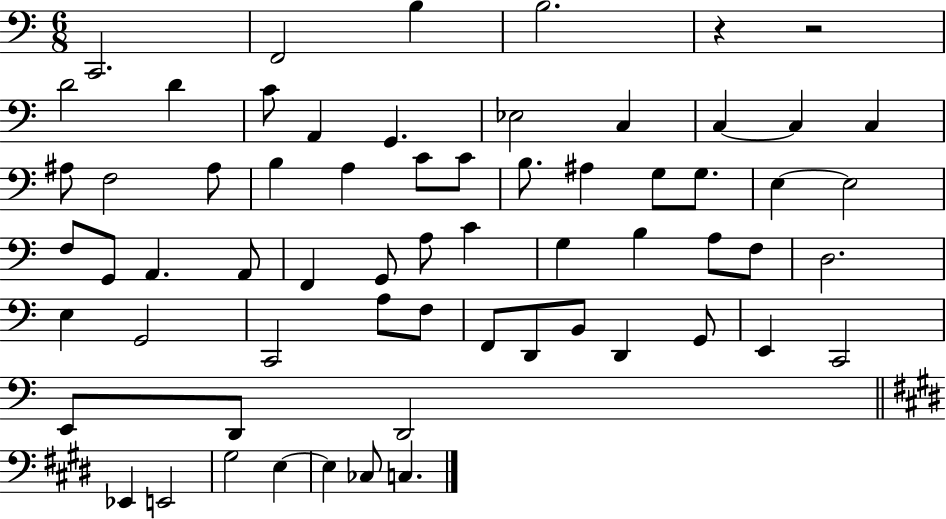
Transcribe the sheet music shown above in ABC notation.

X:1
T:
M:6/8
L:1/8
K:C clef=bass
C,,6 | F,,4 B,2 | B,6 | z2 z4 |
D4 D2 | C A,,2 G,,3 | _E,4 C,2 | C,2- C,2 C,2 |
^A, F,4 ^A, | B,2 A,2 C C | B,3/2 ^A,2 G, G,3/2 | E,2- E,4 |
F, G,, A,,3 A,, | F,,2 G,, A, C2 | G,2 B,2 A, F, | D,6 |
E,2 G,,4 | C,,4 A, F, | F,, D,, B,, D,,2 G,, | E,,2 C,,4 |
E,, D,, D,,4 ||
K:E clef=bass
_E,,2 =E,,4 | G,4 E,2- | E,2 _C, =C,3 |]